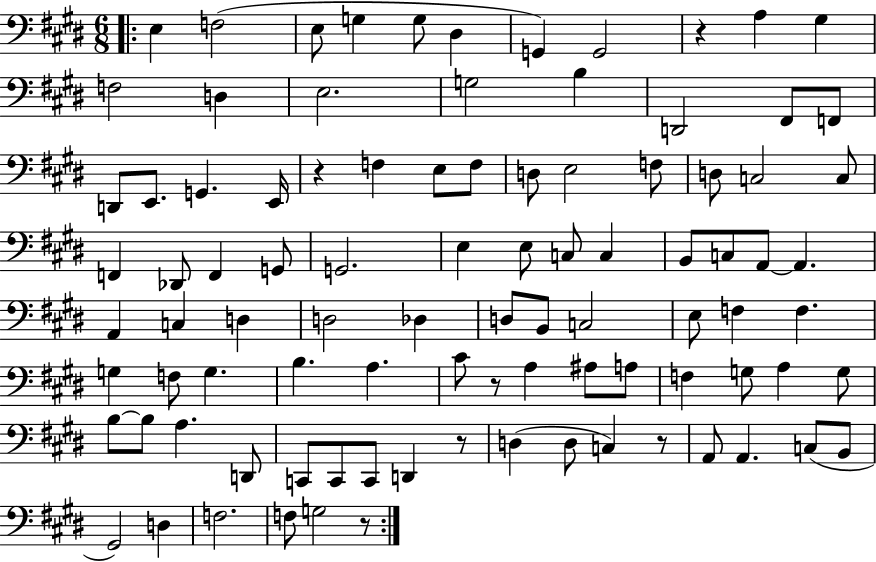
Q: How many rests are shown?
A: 6